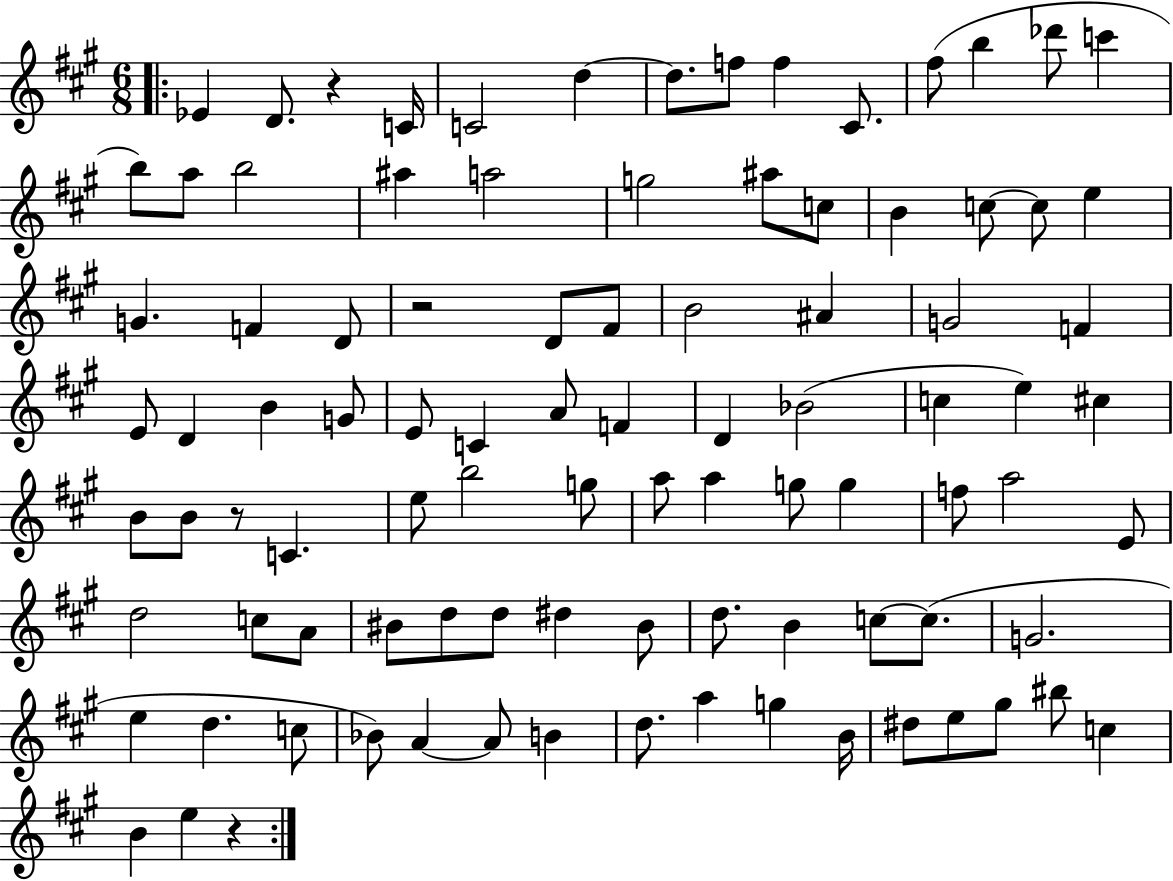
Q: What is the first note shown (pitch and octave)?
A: Eb4